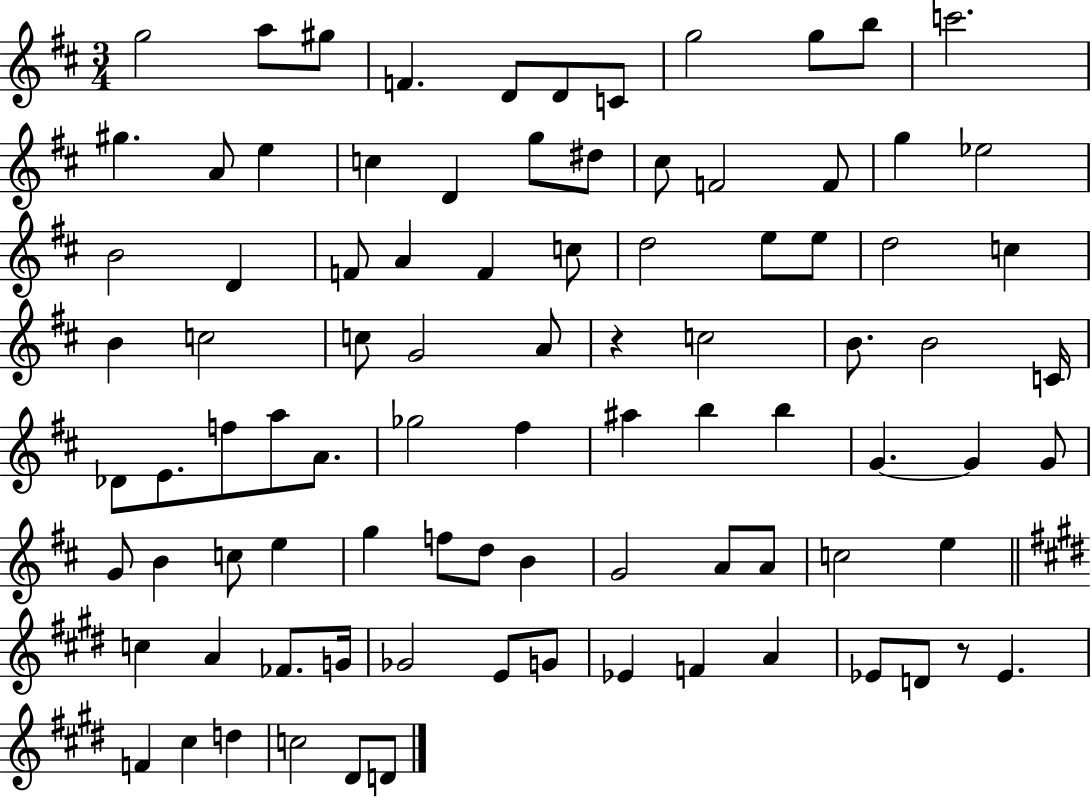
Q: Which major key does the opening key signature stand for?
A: D major